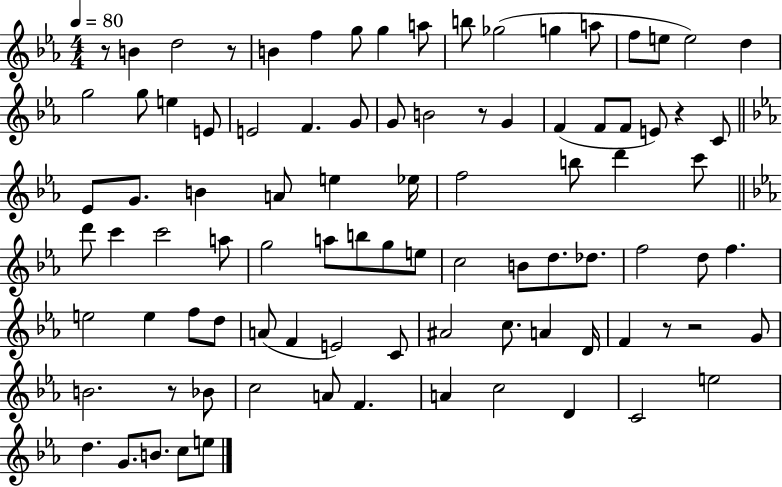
{
  \clef treble
  \numericTimeSignature
  \time 4/4
  \key ees \major
  \tempo 4 = 80
  r8 b'4 d''2 r8 | b'4 f''4 g''8 g''4 a''8 | b''8 ges''2( g''4 a''8 | f''8 e''8 e''2) d''4 | \break g''2 g''8 e''4 e'8 | e'2 f'4. g'8 | g'8 b'2 r8 g'4 | f'4( f'8 f'8 e'8) r4 c'8 | \break \bar "||" \break \key ees \major ees'8 g'8. b'4 a'8 e''4 ees''16 | f''2 b''8 d'''4 c'''8 | \bar "||" \break \key c \minor d'''8 c'''4 c'''2 a''8 | g''2 a''8 b''8 g''8 e''8 | c''2 b'8 d''8. des''8. | f''2 d''8 f''4. | \break e''2 e''4 f''8 d''8 | a'8( f'4 e'2) c'8 | ais'2 c''8. a'4 d'16 | f'4 r8 r2 g'8 | \break b'2. r8 bes'8 | c''2 a'8 f'4. | a'4 c''2 d'4 | c'2 e''2 | \break d''4. g'8. b'8. c''8 e''8 | \bar "|."
}